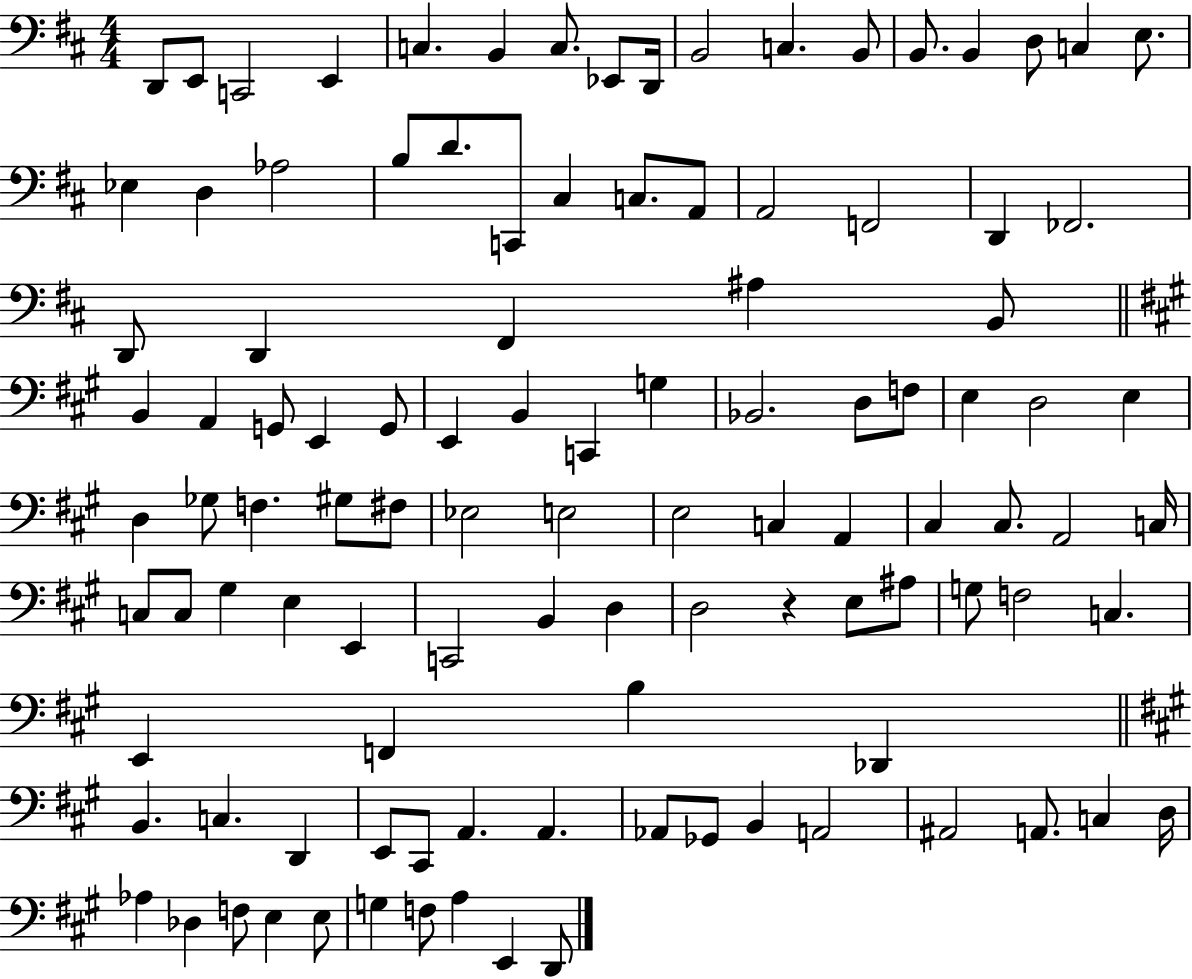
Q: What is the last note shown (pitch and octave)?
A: D2